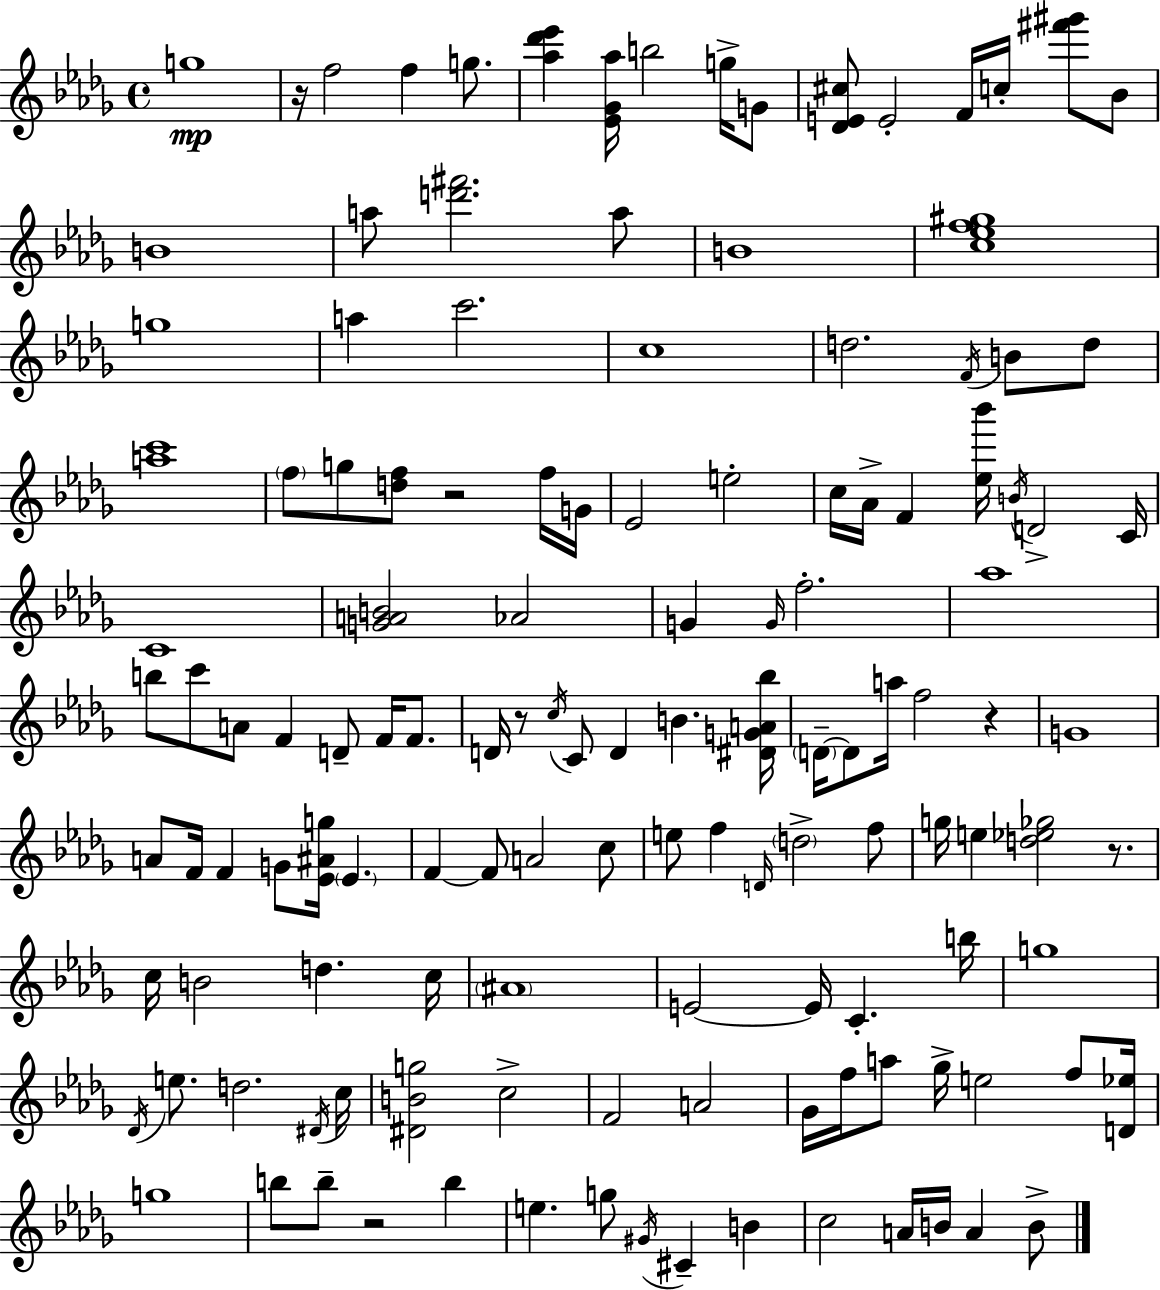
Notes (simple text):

G5/w R/s F5/h F5/q G5/e. [Ab5,Db6,Eb6]/q [Eb4,Gb4,Ab5]/s B5/h G5/s G4/e [Db4,E4,C#5]/e E4/h F4/s C5/s [F#6,G#6]/e Bb4/e B4/w A5/e [D6,F#6]/h. A5/e B4/w [C5,Eb5,F5,G#5]/w G5/w A5/q C6/h. C5/w D5/h. {F4/s} B4/e D5/e [A5,C6]/w F5/e G5/e [D5,F5]/e R/h F5/s G4/s Eb4/h E5/h C5/s Ab4/s F4/q [Eb5,Bb6]/s {B4/s} D4/h C4/s C4/w [G4,A4,B4]/h Ab4/h G4/q {G4/s} F5/h. Ab5/w B5/e C6/e A4/e F4/q D4/e F4/s F4/e. D4/s R/e {C5/s} C4/e D4/q B4/q. [D#4,G4,A4,Bb5]/s D4/s D4/e A5/s F5/h R/q G4/w A4/e F4/s F4/q G4/e [Eb4,A#4,G5]/s Eb4/q. F4/q F4/e A4/h C5/e E5/e F5/q {D4/s} D5/h F5/e G5/s E5/q [D5,Eb5,Gb5]/h R/e. C5/s B4/h D5/q. C5/s A#4/w E4/h E4/s C4/q. B5/s G5/w {Db4/s} E5/e. D5/h. {D#4/s} C5/s [D#4,B4,G5]/h C5/h F4/h A4/h Gb4/s F5/s A5/e Gb5/s E5/h F5/e [D4,Eb5]/s G5/w B5/e B5/e R/h B5/q E5/q. G5/e {G#4/s} C#4/q B4/q C5/h A4/s B4/s A4/q B4/e